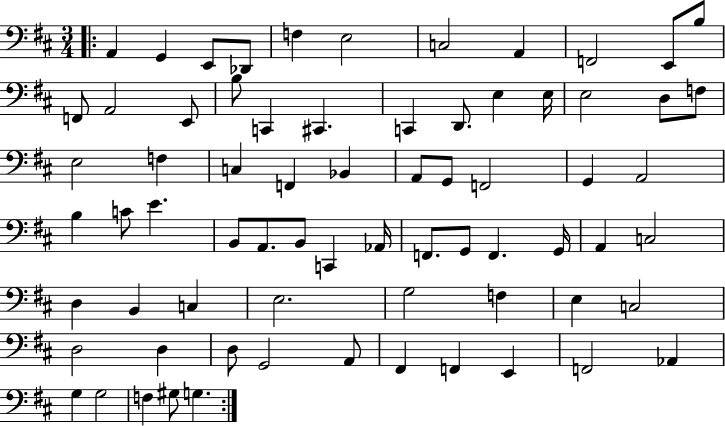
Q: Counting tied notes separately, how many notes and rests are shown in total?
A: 71